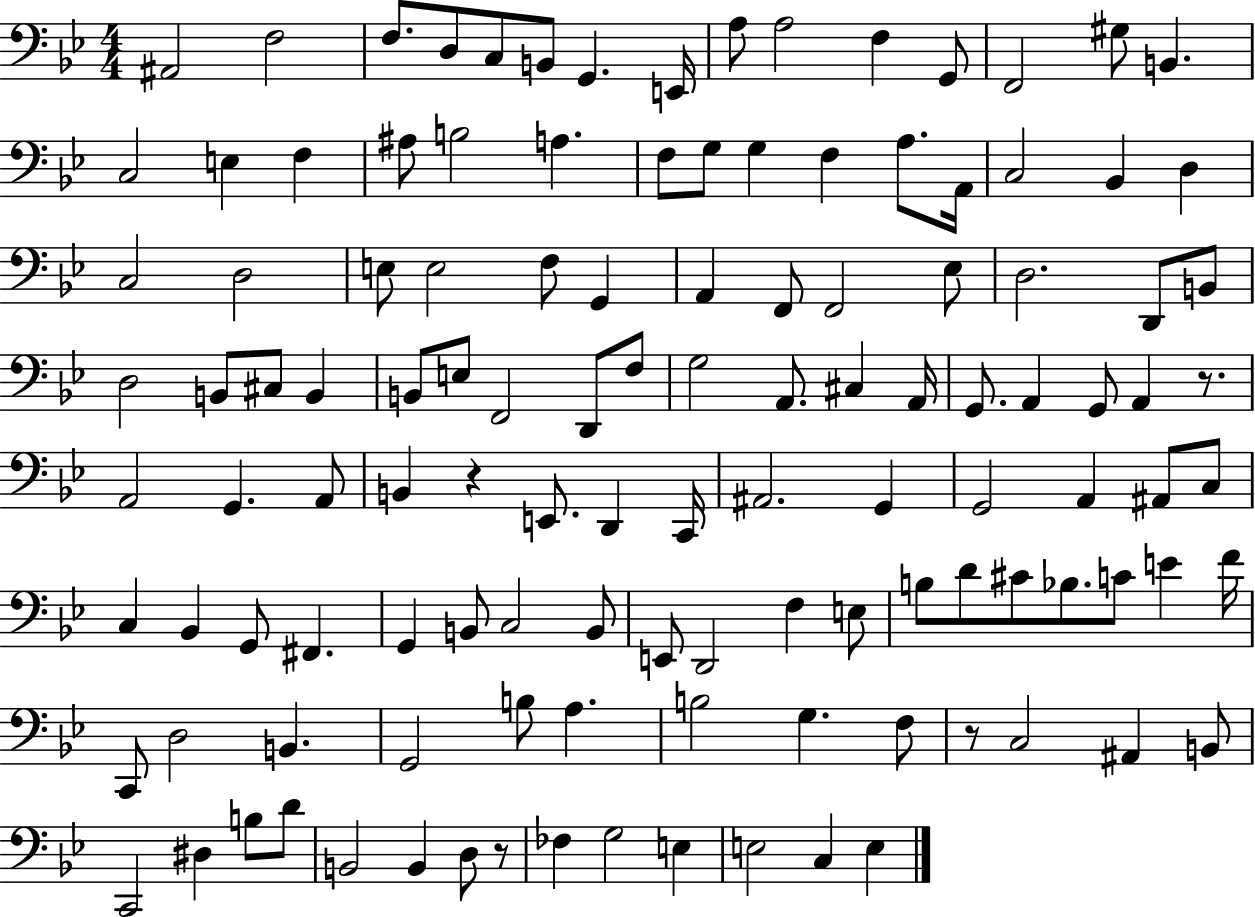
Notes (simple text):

A#2/h F3/h F3/e. D3/e C3/e B2/e G2/q. E2/s A3/e A3/h F3/q G2/e F2/h G#3/e B2/q. C3/h E3/q F3/q A#3/e B3/h A3/q. F3/e G3/e G3/q F3/q A3/e. A2/s C3/h Bb2/q D3/q C3/h D3/h E3/e E3/h F3/e G2/q A2/q F2/e F2/h Eb3/e D3/h. D2/e B2/e D3/h B2/e C#3/e B2/q B2/e E3/e F2/h D2/e F3/e G3/h A2/e. C#3/q A2/s G2/e. A2/q G2/e A2/q R/e. A2/h G2/q. A2/e B2/q R/q E2/e. D2/q C2/s A#2/h. G2/q G2/h A2/q A#2/e C3/e C3/q Bb2/q G2/e F#2/q. G2/q B2/e C3/h B2/e E2/e D2/h F3/q E3/e B3/e D4/e C#4/e Bb3/e. C4/e E4/q F4/s C2/e D3/h B2/q. G2/h B3/e A3/q. B3/h G3/q. F3/e R/e C3/h A#2/q B2/e C2/h D#3/q B3/e D4/e B2/h B2/q D3/e R/e Fb3/q G3/h E3/q E3/h C3/q E3/q